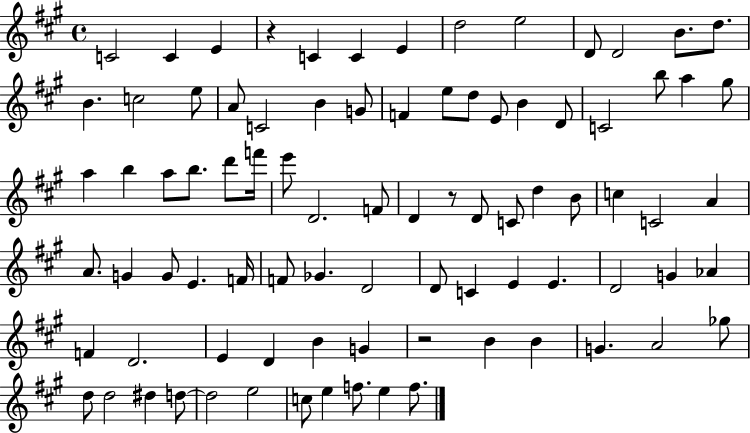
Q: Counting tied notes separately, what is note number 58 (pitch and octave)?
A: E4